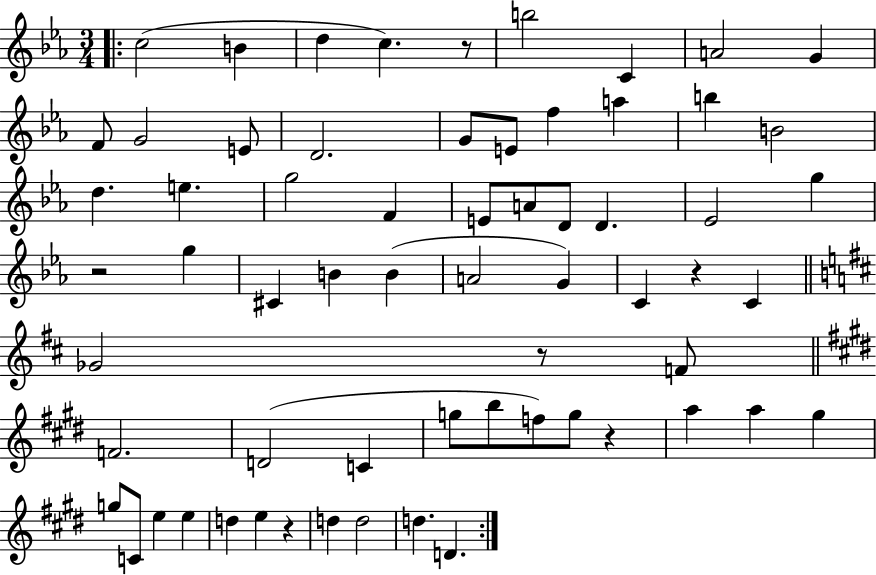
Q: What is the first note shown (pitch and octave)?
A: C5